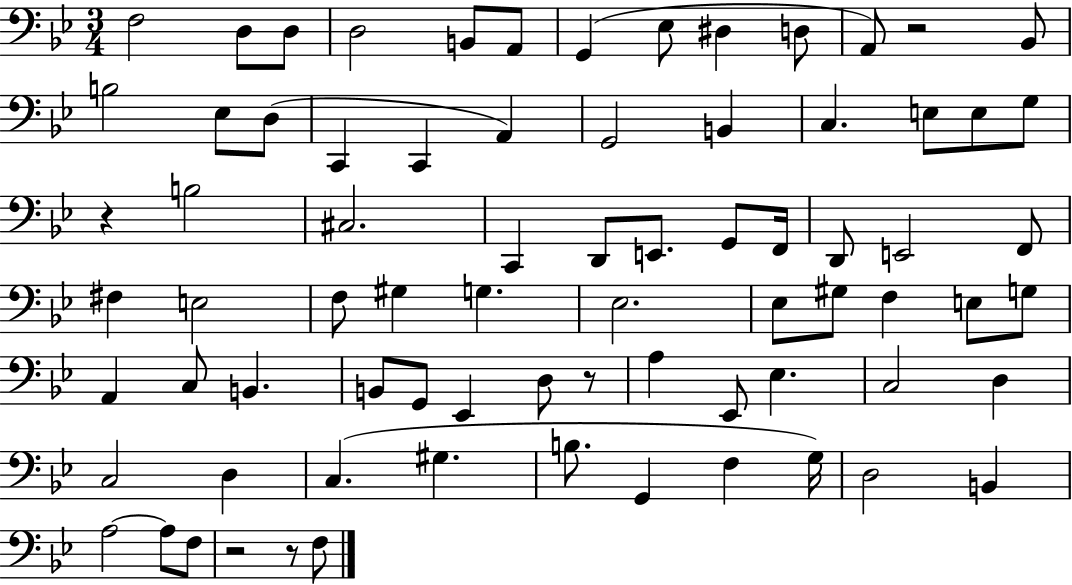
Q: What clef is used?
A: bass